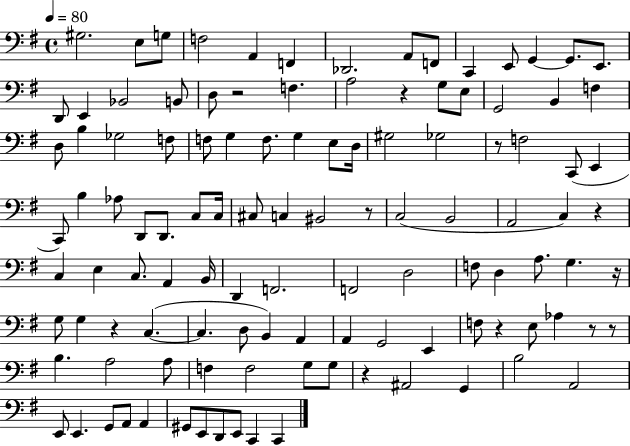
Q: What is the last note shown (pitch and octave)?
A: C2